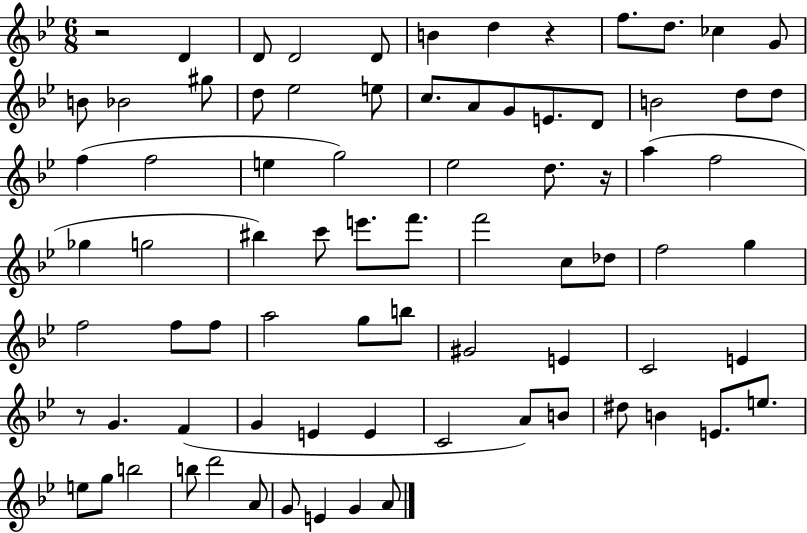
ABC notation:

X:1
T:
M:6/8
L:1/8
K:Bb
z4 D2 | D D4 D | =B2 d2 z2 | f3/2 d3/2 _c2 G |
=B _B4 ^g | d e4 =e | c3/2 A G =E3/2 D | =B4 d d |
(f2 f4 | =e2 g4) | e4 d3/2 z/2 | (a2 f4 |
_g2 =g4 | ^b2) c' =e'3/2 f'3/2 | f'4 c _d | f4 g2 |
f4 f f | a4 g =b | ^G4 =E2 | C4 =E2 |
z G3 (F2 | G2 =E2 =E2 | C4 A) =B | ^d =B2 =E3/2 =e3/2 |
=e g =b4 | =b d'4 A | G =E2 G2 A |]